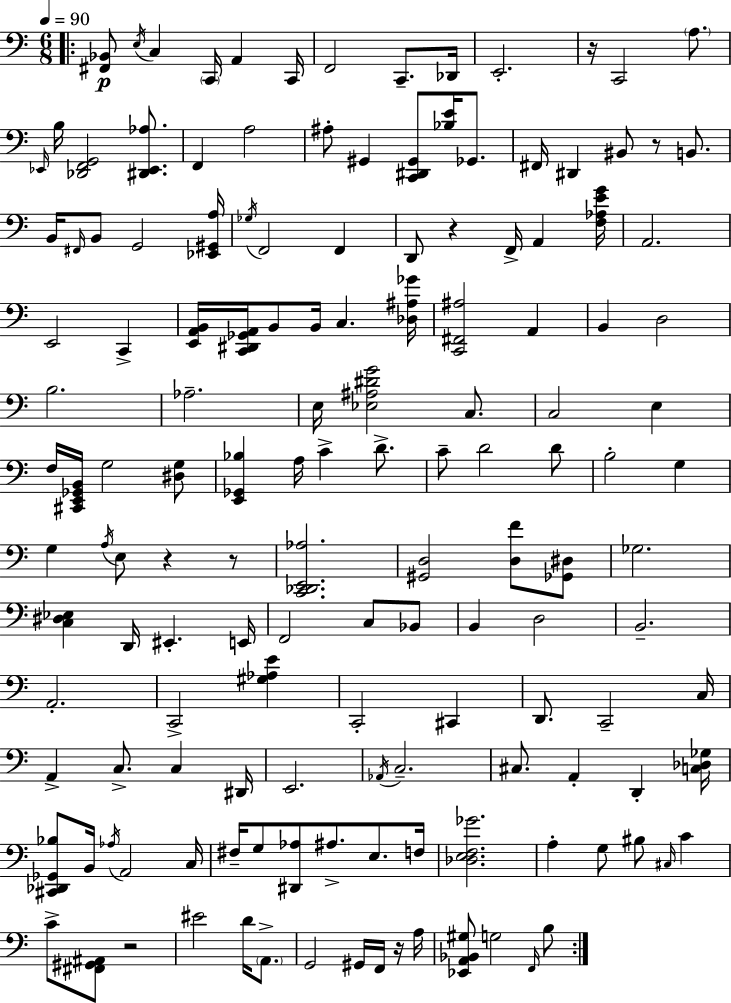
[F#2,Bb2]/e {E3/s} C3/q C2/s A2/q C2/s F2/h C2/e. Db2/s E2/h. R/s C2/h A3/e. {Eb2/s} B3/s [Db2,F2,G2]/h [D#2,Eb2,Ab3]/e. F2/q A3/h A#3/e G#2/q [C2,D#2,G#2]/e [Bb3,E4]/s Gb2/e. F#2/s D#2/q B#2/e R/e B2/e. B2/s {F#2/s} B2/e G2/h [Eb2,G#2,A3]/s {Gb3/s} F2/h F2/q D2/e R/q F2/s A2/q [F3,Ab3,E4,G4]/s A2/h. E2/h C2/q [E2,A2,B2]/s [C2,D#2,Gb2,A2]/s B2/e B2/s C3/q. [Db3,A#3,Gb4]/s [C2,F#2,A#3]/h A2/q B2/q D3/h B3/h. Ab3/h. E3/s [Eb3,A#3,D#4,G4]/h C3/e. C3/h E3/q F3/s [C#2,E2,Gb2,B2]/s G3/h [D#3,G3]/e [E2,Gb2,Bb3]/q A3/s C4/q D4/e. C4/e D4/h D4/e B3/h G3/q G3/q {A3/s} E3/e R/q R/e [C2,Db2,E2,Ab3]/h. [G#2,D3]/h [D3,F4]/e [Gb2,D#3]/e Gb3/h. [C3,D#3,Eb3]/q D2/s E#2/q. E2/s F2/h C3/e Bb2/e B2/q D3/h B2/h. A2/h. C2/h [G#3,Ab3,E4]/q C2/h C#2/q D2/e. C2/h C3/s A2/q C3/e. C3/q D#2/s E2/h. {Ab2/s} C3/h. C#3/e. A2/q D2/q [C3,Db3,Gb3]/s [C#2,Db2,Gb2,Bb3]/e B2/s {Ab3/s} A2/h C3/s F#3/s G3/e [D#2,Ab3]/e A#3/e. E3/e. F3/s [Db3,E3,F3,Gb4]/h. A3/q G3/e B#3/e {C#3/s} C4/q C4/e [F#2,G#2,A#2]/e R/h E#4/h D4/s A2/e. G2/h G#2/s F2/s R/s A3/s [Eb2,A2,Bb2,G#3]/e G3/h {F2/s} B3/e